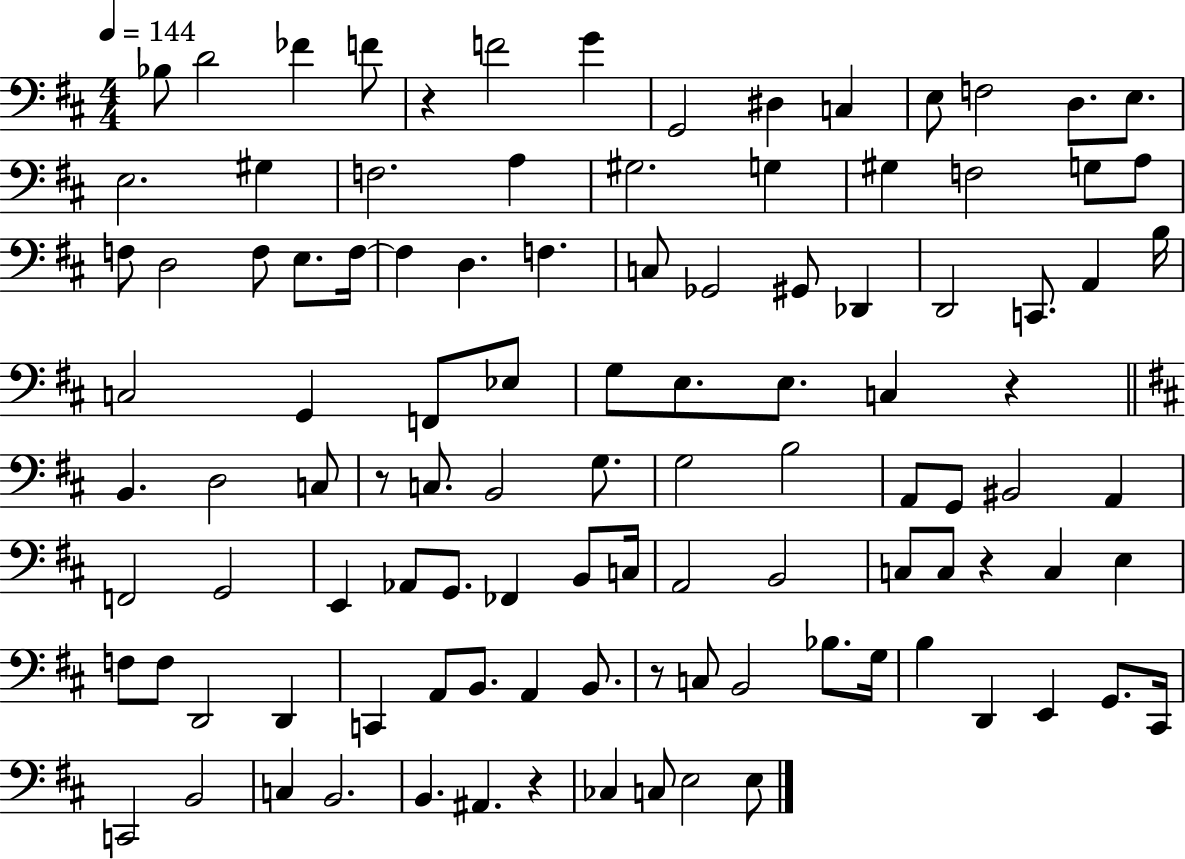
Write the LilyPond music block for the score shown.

{
  \clef bass
  \numericTimeSignature
  \time 4/4
  \key d \major
  \tempo 4 = 144
  bes8 d'2 fes'4 f'8 | r4 f'2 g'4 | g,2 dis4 c4 | e8 f2 d8. e8. | \break e2. gis4 | f2. a4 | gis2. g4 | gis4 f2 g8 a8 | \break f8 d2 f8 e8. f16~ | f4 d4. f4. | c8 ges,2 gis,8 des,4 | d,2 c,8. a,4 b16 | \break c2 g,4 f,8 ees8 | g8 e8. e8. c4 r4 | \bar "||" \break \key d \major b,4. d2 c8 | r8 c8. b,2 g8. | g2 b2 | a,8 g,8 bis,2 a,4 | \break f,2 g,2 | e,4 aes,8 g,8. fes,4 b,8 c16 | a,2 b,2 | c8 c8 r4 c4 e4 | \break f8 f8 d,2 d,4 | c,4 a,8 b,8. a,4 b,8. | r8 c8 b,2 bes8. g16 | b4 d,4 e,4 g,8. cis,16 | \break c,2 b,2 | c4 b,2. | b,4. ais,4. r4 | ces4 c8 e2 e8 | \break \bar "|."
}